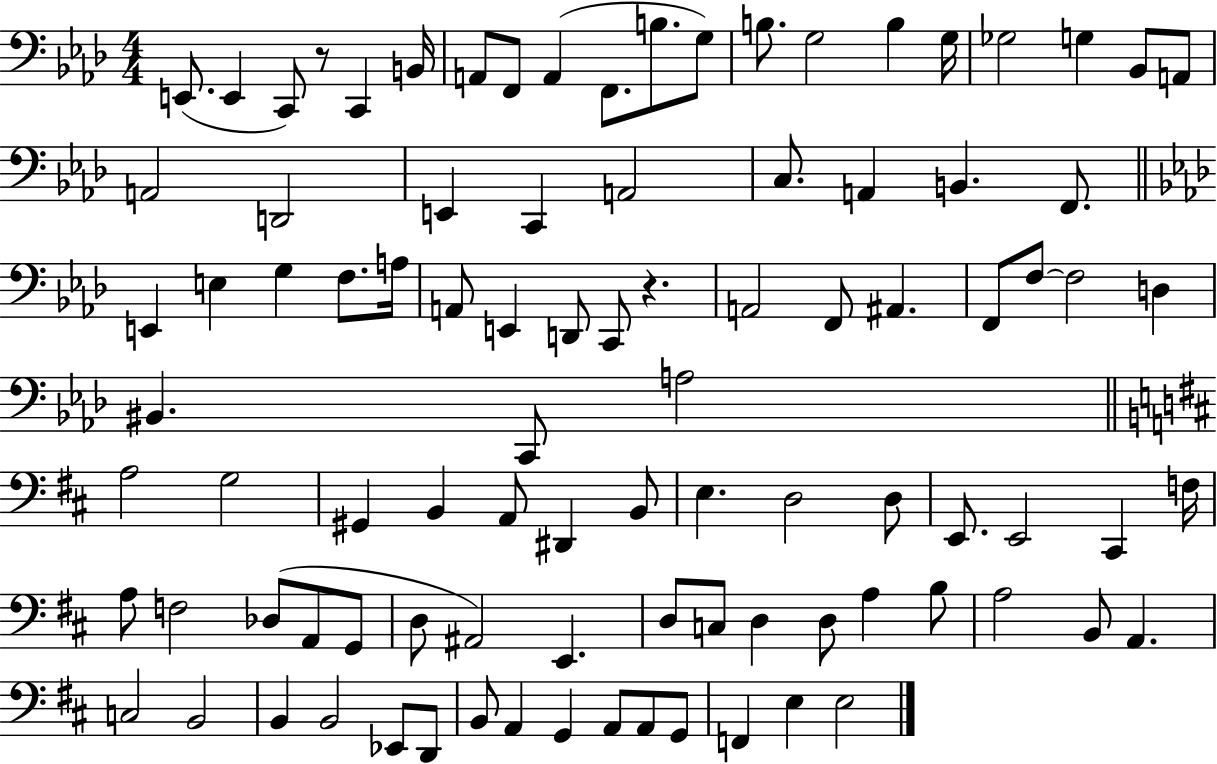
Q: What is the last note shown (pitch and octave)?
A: E3